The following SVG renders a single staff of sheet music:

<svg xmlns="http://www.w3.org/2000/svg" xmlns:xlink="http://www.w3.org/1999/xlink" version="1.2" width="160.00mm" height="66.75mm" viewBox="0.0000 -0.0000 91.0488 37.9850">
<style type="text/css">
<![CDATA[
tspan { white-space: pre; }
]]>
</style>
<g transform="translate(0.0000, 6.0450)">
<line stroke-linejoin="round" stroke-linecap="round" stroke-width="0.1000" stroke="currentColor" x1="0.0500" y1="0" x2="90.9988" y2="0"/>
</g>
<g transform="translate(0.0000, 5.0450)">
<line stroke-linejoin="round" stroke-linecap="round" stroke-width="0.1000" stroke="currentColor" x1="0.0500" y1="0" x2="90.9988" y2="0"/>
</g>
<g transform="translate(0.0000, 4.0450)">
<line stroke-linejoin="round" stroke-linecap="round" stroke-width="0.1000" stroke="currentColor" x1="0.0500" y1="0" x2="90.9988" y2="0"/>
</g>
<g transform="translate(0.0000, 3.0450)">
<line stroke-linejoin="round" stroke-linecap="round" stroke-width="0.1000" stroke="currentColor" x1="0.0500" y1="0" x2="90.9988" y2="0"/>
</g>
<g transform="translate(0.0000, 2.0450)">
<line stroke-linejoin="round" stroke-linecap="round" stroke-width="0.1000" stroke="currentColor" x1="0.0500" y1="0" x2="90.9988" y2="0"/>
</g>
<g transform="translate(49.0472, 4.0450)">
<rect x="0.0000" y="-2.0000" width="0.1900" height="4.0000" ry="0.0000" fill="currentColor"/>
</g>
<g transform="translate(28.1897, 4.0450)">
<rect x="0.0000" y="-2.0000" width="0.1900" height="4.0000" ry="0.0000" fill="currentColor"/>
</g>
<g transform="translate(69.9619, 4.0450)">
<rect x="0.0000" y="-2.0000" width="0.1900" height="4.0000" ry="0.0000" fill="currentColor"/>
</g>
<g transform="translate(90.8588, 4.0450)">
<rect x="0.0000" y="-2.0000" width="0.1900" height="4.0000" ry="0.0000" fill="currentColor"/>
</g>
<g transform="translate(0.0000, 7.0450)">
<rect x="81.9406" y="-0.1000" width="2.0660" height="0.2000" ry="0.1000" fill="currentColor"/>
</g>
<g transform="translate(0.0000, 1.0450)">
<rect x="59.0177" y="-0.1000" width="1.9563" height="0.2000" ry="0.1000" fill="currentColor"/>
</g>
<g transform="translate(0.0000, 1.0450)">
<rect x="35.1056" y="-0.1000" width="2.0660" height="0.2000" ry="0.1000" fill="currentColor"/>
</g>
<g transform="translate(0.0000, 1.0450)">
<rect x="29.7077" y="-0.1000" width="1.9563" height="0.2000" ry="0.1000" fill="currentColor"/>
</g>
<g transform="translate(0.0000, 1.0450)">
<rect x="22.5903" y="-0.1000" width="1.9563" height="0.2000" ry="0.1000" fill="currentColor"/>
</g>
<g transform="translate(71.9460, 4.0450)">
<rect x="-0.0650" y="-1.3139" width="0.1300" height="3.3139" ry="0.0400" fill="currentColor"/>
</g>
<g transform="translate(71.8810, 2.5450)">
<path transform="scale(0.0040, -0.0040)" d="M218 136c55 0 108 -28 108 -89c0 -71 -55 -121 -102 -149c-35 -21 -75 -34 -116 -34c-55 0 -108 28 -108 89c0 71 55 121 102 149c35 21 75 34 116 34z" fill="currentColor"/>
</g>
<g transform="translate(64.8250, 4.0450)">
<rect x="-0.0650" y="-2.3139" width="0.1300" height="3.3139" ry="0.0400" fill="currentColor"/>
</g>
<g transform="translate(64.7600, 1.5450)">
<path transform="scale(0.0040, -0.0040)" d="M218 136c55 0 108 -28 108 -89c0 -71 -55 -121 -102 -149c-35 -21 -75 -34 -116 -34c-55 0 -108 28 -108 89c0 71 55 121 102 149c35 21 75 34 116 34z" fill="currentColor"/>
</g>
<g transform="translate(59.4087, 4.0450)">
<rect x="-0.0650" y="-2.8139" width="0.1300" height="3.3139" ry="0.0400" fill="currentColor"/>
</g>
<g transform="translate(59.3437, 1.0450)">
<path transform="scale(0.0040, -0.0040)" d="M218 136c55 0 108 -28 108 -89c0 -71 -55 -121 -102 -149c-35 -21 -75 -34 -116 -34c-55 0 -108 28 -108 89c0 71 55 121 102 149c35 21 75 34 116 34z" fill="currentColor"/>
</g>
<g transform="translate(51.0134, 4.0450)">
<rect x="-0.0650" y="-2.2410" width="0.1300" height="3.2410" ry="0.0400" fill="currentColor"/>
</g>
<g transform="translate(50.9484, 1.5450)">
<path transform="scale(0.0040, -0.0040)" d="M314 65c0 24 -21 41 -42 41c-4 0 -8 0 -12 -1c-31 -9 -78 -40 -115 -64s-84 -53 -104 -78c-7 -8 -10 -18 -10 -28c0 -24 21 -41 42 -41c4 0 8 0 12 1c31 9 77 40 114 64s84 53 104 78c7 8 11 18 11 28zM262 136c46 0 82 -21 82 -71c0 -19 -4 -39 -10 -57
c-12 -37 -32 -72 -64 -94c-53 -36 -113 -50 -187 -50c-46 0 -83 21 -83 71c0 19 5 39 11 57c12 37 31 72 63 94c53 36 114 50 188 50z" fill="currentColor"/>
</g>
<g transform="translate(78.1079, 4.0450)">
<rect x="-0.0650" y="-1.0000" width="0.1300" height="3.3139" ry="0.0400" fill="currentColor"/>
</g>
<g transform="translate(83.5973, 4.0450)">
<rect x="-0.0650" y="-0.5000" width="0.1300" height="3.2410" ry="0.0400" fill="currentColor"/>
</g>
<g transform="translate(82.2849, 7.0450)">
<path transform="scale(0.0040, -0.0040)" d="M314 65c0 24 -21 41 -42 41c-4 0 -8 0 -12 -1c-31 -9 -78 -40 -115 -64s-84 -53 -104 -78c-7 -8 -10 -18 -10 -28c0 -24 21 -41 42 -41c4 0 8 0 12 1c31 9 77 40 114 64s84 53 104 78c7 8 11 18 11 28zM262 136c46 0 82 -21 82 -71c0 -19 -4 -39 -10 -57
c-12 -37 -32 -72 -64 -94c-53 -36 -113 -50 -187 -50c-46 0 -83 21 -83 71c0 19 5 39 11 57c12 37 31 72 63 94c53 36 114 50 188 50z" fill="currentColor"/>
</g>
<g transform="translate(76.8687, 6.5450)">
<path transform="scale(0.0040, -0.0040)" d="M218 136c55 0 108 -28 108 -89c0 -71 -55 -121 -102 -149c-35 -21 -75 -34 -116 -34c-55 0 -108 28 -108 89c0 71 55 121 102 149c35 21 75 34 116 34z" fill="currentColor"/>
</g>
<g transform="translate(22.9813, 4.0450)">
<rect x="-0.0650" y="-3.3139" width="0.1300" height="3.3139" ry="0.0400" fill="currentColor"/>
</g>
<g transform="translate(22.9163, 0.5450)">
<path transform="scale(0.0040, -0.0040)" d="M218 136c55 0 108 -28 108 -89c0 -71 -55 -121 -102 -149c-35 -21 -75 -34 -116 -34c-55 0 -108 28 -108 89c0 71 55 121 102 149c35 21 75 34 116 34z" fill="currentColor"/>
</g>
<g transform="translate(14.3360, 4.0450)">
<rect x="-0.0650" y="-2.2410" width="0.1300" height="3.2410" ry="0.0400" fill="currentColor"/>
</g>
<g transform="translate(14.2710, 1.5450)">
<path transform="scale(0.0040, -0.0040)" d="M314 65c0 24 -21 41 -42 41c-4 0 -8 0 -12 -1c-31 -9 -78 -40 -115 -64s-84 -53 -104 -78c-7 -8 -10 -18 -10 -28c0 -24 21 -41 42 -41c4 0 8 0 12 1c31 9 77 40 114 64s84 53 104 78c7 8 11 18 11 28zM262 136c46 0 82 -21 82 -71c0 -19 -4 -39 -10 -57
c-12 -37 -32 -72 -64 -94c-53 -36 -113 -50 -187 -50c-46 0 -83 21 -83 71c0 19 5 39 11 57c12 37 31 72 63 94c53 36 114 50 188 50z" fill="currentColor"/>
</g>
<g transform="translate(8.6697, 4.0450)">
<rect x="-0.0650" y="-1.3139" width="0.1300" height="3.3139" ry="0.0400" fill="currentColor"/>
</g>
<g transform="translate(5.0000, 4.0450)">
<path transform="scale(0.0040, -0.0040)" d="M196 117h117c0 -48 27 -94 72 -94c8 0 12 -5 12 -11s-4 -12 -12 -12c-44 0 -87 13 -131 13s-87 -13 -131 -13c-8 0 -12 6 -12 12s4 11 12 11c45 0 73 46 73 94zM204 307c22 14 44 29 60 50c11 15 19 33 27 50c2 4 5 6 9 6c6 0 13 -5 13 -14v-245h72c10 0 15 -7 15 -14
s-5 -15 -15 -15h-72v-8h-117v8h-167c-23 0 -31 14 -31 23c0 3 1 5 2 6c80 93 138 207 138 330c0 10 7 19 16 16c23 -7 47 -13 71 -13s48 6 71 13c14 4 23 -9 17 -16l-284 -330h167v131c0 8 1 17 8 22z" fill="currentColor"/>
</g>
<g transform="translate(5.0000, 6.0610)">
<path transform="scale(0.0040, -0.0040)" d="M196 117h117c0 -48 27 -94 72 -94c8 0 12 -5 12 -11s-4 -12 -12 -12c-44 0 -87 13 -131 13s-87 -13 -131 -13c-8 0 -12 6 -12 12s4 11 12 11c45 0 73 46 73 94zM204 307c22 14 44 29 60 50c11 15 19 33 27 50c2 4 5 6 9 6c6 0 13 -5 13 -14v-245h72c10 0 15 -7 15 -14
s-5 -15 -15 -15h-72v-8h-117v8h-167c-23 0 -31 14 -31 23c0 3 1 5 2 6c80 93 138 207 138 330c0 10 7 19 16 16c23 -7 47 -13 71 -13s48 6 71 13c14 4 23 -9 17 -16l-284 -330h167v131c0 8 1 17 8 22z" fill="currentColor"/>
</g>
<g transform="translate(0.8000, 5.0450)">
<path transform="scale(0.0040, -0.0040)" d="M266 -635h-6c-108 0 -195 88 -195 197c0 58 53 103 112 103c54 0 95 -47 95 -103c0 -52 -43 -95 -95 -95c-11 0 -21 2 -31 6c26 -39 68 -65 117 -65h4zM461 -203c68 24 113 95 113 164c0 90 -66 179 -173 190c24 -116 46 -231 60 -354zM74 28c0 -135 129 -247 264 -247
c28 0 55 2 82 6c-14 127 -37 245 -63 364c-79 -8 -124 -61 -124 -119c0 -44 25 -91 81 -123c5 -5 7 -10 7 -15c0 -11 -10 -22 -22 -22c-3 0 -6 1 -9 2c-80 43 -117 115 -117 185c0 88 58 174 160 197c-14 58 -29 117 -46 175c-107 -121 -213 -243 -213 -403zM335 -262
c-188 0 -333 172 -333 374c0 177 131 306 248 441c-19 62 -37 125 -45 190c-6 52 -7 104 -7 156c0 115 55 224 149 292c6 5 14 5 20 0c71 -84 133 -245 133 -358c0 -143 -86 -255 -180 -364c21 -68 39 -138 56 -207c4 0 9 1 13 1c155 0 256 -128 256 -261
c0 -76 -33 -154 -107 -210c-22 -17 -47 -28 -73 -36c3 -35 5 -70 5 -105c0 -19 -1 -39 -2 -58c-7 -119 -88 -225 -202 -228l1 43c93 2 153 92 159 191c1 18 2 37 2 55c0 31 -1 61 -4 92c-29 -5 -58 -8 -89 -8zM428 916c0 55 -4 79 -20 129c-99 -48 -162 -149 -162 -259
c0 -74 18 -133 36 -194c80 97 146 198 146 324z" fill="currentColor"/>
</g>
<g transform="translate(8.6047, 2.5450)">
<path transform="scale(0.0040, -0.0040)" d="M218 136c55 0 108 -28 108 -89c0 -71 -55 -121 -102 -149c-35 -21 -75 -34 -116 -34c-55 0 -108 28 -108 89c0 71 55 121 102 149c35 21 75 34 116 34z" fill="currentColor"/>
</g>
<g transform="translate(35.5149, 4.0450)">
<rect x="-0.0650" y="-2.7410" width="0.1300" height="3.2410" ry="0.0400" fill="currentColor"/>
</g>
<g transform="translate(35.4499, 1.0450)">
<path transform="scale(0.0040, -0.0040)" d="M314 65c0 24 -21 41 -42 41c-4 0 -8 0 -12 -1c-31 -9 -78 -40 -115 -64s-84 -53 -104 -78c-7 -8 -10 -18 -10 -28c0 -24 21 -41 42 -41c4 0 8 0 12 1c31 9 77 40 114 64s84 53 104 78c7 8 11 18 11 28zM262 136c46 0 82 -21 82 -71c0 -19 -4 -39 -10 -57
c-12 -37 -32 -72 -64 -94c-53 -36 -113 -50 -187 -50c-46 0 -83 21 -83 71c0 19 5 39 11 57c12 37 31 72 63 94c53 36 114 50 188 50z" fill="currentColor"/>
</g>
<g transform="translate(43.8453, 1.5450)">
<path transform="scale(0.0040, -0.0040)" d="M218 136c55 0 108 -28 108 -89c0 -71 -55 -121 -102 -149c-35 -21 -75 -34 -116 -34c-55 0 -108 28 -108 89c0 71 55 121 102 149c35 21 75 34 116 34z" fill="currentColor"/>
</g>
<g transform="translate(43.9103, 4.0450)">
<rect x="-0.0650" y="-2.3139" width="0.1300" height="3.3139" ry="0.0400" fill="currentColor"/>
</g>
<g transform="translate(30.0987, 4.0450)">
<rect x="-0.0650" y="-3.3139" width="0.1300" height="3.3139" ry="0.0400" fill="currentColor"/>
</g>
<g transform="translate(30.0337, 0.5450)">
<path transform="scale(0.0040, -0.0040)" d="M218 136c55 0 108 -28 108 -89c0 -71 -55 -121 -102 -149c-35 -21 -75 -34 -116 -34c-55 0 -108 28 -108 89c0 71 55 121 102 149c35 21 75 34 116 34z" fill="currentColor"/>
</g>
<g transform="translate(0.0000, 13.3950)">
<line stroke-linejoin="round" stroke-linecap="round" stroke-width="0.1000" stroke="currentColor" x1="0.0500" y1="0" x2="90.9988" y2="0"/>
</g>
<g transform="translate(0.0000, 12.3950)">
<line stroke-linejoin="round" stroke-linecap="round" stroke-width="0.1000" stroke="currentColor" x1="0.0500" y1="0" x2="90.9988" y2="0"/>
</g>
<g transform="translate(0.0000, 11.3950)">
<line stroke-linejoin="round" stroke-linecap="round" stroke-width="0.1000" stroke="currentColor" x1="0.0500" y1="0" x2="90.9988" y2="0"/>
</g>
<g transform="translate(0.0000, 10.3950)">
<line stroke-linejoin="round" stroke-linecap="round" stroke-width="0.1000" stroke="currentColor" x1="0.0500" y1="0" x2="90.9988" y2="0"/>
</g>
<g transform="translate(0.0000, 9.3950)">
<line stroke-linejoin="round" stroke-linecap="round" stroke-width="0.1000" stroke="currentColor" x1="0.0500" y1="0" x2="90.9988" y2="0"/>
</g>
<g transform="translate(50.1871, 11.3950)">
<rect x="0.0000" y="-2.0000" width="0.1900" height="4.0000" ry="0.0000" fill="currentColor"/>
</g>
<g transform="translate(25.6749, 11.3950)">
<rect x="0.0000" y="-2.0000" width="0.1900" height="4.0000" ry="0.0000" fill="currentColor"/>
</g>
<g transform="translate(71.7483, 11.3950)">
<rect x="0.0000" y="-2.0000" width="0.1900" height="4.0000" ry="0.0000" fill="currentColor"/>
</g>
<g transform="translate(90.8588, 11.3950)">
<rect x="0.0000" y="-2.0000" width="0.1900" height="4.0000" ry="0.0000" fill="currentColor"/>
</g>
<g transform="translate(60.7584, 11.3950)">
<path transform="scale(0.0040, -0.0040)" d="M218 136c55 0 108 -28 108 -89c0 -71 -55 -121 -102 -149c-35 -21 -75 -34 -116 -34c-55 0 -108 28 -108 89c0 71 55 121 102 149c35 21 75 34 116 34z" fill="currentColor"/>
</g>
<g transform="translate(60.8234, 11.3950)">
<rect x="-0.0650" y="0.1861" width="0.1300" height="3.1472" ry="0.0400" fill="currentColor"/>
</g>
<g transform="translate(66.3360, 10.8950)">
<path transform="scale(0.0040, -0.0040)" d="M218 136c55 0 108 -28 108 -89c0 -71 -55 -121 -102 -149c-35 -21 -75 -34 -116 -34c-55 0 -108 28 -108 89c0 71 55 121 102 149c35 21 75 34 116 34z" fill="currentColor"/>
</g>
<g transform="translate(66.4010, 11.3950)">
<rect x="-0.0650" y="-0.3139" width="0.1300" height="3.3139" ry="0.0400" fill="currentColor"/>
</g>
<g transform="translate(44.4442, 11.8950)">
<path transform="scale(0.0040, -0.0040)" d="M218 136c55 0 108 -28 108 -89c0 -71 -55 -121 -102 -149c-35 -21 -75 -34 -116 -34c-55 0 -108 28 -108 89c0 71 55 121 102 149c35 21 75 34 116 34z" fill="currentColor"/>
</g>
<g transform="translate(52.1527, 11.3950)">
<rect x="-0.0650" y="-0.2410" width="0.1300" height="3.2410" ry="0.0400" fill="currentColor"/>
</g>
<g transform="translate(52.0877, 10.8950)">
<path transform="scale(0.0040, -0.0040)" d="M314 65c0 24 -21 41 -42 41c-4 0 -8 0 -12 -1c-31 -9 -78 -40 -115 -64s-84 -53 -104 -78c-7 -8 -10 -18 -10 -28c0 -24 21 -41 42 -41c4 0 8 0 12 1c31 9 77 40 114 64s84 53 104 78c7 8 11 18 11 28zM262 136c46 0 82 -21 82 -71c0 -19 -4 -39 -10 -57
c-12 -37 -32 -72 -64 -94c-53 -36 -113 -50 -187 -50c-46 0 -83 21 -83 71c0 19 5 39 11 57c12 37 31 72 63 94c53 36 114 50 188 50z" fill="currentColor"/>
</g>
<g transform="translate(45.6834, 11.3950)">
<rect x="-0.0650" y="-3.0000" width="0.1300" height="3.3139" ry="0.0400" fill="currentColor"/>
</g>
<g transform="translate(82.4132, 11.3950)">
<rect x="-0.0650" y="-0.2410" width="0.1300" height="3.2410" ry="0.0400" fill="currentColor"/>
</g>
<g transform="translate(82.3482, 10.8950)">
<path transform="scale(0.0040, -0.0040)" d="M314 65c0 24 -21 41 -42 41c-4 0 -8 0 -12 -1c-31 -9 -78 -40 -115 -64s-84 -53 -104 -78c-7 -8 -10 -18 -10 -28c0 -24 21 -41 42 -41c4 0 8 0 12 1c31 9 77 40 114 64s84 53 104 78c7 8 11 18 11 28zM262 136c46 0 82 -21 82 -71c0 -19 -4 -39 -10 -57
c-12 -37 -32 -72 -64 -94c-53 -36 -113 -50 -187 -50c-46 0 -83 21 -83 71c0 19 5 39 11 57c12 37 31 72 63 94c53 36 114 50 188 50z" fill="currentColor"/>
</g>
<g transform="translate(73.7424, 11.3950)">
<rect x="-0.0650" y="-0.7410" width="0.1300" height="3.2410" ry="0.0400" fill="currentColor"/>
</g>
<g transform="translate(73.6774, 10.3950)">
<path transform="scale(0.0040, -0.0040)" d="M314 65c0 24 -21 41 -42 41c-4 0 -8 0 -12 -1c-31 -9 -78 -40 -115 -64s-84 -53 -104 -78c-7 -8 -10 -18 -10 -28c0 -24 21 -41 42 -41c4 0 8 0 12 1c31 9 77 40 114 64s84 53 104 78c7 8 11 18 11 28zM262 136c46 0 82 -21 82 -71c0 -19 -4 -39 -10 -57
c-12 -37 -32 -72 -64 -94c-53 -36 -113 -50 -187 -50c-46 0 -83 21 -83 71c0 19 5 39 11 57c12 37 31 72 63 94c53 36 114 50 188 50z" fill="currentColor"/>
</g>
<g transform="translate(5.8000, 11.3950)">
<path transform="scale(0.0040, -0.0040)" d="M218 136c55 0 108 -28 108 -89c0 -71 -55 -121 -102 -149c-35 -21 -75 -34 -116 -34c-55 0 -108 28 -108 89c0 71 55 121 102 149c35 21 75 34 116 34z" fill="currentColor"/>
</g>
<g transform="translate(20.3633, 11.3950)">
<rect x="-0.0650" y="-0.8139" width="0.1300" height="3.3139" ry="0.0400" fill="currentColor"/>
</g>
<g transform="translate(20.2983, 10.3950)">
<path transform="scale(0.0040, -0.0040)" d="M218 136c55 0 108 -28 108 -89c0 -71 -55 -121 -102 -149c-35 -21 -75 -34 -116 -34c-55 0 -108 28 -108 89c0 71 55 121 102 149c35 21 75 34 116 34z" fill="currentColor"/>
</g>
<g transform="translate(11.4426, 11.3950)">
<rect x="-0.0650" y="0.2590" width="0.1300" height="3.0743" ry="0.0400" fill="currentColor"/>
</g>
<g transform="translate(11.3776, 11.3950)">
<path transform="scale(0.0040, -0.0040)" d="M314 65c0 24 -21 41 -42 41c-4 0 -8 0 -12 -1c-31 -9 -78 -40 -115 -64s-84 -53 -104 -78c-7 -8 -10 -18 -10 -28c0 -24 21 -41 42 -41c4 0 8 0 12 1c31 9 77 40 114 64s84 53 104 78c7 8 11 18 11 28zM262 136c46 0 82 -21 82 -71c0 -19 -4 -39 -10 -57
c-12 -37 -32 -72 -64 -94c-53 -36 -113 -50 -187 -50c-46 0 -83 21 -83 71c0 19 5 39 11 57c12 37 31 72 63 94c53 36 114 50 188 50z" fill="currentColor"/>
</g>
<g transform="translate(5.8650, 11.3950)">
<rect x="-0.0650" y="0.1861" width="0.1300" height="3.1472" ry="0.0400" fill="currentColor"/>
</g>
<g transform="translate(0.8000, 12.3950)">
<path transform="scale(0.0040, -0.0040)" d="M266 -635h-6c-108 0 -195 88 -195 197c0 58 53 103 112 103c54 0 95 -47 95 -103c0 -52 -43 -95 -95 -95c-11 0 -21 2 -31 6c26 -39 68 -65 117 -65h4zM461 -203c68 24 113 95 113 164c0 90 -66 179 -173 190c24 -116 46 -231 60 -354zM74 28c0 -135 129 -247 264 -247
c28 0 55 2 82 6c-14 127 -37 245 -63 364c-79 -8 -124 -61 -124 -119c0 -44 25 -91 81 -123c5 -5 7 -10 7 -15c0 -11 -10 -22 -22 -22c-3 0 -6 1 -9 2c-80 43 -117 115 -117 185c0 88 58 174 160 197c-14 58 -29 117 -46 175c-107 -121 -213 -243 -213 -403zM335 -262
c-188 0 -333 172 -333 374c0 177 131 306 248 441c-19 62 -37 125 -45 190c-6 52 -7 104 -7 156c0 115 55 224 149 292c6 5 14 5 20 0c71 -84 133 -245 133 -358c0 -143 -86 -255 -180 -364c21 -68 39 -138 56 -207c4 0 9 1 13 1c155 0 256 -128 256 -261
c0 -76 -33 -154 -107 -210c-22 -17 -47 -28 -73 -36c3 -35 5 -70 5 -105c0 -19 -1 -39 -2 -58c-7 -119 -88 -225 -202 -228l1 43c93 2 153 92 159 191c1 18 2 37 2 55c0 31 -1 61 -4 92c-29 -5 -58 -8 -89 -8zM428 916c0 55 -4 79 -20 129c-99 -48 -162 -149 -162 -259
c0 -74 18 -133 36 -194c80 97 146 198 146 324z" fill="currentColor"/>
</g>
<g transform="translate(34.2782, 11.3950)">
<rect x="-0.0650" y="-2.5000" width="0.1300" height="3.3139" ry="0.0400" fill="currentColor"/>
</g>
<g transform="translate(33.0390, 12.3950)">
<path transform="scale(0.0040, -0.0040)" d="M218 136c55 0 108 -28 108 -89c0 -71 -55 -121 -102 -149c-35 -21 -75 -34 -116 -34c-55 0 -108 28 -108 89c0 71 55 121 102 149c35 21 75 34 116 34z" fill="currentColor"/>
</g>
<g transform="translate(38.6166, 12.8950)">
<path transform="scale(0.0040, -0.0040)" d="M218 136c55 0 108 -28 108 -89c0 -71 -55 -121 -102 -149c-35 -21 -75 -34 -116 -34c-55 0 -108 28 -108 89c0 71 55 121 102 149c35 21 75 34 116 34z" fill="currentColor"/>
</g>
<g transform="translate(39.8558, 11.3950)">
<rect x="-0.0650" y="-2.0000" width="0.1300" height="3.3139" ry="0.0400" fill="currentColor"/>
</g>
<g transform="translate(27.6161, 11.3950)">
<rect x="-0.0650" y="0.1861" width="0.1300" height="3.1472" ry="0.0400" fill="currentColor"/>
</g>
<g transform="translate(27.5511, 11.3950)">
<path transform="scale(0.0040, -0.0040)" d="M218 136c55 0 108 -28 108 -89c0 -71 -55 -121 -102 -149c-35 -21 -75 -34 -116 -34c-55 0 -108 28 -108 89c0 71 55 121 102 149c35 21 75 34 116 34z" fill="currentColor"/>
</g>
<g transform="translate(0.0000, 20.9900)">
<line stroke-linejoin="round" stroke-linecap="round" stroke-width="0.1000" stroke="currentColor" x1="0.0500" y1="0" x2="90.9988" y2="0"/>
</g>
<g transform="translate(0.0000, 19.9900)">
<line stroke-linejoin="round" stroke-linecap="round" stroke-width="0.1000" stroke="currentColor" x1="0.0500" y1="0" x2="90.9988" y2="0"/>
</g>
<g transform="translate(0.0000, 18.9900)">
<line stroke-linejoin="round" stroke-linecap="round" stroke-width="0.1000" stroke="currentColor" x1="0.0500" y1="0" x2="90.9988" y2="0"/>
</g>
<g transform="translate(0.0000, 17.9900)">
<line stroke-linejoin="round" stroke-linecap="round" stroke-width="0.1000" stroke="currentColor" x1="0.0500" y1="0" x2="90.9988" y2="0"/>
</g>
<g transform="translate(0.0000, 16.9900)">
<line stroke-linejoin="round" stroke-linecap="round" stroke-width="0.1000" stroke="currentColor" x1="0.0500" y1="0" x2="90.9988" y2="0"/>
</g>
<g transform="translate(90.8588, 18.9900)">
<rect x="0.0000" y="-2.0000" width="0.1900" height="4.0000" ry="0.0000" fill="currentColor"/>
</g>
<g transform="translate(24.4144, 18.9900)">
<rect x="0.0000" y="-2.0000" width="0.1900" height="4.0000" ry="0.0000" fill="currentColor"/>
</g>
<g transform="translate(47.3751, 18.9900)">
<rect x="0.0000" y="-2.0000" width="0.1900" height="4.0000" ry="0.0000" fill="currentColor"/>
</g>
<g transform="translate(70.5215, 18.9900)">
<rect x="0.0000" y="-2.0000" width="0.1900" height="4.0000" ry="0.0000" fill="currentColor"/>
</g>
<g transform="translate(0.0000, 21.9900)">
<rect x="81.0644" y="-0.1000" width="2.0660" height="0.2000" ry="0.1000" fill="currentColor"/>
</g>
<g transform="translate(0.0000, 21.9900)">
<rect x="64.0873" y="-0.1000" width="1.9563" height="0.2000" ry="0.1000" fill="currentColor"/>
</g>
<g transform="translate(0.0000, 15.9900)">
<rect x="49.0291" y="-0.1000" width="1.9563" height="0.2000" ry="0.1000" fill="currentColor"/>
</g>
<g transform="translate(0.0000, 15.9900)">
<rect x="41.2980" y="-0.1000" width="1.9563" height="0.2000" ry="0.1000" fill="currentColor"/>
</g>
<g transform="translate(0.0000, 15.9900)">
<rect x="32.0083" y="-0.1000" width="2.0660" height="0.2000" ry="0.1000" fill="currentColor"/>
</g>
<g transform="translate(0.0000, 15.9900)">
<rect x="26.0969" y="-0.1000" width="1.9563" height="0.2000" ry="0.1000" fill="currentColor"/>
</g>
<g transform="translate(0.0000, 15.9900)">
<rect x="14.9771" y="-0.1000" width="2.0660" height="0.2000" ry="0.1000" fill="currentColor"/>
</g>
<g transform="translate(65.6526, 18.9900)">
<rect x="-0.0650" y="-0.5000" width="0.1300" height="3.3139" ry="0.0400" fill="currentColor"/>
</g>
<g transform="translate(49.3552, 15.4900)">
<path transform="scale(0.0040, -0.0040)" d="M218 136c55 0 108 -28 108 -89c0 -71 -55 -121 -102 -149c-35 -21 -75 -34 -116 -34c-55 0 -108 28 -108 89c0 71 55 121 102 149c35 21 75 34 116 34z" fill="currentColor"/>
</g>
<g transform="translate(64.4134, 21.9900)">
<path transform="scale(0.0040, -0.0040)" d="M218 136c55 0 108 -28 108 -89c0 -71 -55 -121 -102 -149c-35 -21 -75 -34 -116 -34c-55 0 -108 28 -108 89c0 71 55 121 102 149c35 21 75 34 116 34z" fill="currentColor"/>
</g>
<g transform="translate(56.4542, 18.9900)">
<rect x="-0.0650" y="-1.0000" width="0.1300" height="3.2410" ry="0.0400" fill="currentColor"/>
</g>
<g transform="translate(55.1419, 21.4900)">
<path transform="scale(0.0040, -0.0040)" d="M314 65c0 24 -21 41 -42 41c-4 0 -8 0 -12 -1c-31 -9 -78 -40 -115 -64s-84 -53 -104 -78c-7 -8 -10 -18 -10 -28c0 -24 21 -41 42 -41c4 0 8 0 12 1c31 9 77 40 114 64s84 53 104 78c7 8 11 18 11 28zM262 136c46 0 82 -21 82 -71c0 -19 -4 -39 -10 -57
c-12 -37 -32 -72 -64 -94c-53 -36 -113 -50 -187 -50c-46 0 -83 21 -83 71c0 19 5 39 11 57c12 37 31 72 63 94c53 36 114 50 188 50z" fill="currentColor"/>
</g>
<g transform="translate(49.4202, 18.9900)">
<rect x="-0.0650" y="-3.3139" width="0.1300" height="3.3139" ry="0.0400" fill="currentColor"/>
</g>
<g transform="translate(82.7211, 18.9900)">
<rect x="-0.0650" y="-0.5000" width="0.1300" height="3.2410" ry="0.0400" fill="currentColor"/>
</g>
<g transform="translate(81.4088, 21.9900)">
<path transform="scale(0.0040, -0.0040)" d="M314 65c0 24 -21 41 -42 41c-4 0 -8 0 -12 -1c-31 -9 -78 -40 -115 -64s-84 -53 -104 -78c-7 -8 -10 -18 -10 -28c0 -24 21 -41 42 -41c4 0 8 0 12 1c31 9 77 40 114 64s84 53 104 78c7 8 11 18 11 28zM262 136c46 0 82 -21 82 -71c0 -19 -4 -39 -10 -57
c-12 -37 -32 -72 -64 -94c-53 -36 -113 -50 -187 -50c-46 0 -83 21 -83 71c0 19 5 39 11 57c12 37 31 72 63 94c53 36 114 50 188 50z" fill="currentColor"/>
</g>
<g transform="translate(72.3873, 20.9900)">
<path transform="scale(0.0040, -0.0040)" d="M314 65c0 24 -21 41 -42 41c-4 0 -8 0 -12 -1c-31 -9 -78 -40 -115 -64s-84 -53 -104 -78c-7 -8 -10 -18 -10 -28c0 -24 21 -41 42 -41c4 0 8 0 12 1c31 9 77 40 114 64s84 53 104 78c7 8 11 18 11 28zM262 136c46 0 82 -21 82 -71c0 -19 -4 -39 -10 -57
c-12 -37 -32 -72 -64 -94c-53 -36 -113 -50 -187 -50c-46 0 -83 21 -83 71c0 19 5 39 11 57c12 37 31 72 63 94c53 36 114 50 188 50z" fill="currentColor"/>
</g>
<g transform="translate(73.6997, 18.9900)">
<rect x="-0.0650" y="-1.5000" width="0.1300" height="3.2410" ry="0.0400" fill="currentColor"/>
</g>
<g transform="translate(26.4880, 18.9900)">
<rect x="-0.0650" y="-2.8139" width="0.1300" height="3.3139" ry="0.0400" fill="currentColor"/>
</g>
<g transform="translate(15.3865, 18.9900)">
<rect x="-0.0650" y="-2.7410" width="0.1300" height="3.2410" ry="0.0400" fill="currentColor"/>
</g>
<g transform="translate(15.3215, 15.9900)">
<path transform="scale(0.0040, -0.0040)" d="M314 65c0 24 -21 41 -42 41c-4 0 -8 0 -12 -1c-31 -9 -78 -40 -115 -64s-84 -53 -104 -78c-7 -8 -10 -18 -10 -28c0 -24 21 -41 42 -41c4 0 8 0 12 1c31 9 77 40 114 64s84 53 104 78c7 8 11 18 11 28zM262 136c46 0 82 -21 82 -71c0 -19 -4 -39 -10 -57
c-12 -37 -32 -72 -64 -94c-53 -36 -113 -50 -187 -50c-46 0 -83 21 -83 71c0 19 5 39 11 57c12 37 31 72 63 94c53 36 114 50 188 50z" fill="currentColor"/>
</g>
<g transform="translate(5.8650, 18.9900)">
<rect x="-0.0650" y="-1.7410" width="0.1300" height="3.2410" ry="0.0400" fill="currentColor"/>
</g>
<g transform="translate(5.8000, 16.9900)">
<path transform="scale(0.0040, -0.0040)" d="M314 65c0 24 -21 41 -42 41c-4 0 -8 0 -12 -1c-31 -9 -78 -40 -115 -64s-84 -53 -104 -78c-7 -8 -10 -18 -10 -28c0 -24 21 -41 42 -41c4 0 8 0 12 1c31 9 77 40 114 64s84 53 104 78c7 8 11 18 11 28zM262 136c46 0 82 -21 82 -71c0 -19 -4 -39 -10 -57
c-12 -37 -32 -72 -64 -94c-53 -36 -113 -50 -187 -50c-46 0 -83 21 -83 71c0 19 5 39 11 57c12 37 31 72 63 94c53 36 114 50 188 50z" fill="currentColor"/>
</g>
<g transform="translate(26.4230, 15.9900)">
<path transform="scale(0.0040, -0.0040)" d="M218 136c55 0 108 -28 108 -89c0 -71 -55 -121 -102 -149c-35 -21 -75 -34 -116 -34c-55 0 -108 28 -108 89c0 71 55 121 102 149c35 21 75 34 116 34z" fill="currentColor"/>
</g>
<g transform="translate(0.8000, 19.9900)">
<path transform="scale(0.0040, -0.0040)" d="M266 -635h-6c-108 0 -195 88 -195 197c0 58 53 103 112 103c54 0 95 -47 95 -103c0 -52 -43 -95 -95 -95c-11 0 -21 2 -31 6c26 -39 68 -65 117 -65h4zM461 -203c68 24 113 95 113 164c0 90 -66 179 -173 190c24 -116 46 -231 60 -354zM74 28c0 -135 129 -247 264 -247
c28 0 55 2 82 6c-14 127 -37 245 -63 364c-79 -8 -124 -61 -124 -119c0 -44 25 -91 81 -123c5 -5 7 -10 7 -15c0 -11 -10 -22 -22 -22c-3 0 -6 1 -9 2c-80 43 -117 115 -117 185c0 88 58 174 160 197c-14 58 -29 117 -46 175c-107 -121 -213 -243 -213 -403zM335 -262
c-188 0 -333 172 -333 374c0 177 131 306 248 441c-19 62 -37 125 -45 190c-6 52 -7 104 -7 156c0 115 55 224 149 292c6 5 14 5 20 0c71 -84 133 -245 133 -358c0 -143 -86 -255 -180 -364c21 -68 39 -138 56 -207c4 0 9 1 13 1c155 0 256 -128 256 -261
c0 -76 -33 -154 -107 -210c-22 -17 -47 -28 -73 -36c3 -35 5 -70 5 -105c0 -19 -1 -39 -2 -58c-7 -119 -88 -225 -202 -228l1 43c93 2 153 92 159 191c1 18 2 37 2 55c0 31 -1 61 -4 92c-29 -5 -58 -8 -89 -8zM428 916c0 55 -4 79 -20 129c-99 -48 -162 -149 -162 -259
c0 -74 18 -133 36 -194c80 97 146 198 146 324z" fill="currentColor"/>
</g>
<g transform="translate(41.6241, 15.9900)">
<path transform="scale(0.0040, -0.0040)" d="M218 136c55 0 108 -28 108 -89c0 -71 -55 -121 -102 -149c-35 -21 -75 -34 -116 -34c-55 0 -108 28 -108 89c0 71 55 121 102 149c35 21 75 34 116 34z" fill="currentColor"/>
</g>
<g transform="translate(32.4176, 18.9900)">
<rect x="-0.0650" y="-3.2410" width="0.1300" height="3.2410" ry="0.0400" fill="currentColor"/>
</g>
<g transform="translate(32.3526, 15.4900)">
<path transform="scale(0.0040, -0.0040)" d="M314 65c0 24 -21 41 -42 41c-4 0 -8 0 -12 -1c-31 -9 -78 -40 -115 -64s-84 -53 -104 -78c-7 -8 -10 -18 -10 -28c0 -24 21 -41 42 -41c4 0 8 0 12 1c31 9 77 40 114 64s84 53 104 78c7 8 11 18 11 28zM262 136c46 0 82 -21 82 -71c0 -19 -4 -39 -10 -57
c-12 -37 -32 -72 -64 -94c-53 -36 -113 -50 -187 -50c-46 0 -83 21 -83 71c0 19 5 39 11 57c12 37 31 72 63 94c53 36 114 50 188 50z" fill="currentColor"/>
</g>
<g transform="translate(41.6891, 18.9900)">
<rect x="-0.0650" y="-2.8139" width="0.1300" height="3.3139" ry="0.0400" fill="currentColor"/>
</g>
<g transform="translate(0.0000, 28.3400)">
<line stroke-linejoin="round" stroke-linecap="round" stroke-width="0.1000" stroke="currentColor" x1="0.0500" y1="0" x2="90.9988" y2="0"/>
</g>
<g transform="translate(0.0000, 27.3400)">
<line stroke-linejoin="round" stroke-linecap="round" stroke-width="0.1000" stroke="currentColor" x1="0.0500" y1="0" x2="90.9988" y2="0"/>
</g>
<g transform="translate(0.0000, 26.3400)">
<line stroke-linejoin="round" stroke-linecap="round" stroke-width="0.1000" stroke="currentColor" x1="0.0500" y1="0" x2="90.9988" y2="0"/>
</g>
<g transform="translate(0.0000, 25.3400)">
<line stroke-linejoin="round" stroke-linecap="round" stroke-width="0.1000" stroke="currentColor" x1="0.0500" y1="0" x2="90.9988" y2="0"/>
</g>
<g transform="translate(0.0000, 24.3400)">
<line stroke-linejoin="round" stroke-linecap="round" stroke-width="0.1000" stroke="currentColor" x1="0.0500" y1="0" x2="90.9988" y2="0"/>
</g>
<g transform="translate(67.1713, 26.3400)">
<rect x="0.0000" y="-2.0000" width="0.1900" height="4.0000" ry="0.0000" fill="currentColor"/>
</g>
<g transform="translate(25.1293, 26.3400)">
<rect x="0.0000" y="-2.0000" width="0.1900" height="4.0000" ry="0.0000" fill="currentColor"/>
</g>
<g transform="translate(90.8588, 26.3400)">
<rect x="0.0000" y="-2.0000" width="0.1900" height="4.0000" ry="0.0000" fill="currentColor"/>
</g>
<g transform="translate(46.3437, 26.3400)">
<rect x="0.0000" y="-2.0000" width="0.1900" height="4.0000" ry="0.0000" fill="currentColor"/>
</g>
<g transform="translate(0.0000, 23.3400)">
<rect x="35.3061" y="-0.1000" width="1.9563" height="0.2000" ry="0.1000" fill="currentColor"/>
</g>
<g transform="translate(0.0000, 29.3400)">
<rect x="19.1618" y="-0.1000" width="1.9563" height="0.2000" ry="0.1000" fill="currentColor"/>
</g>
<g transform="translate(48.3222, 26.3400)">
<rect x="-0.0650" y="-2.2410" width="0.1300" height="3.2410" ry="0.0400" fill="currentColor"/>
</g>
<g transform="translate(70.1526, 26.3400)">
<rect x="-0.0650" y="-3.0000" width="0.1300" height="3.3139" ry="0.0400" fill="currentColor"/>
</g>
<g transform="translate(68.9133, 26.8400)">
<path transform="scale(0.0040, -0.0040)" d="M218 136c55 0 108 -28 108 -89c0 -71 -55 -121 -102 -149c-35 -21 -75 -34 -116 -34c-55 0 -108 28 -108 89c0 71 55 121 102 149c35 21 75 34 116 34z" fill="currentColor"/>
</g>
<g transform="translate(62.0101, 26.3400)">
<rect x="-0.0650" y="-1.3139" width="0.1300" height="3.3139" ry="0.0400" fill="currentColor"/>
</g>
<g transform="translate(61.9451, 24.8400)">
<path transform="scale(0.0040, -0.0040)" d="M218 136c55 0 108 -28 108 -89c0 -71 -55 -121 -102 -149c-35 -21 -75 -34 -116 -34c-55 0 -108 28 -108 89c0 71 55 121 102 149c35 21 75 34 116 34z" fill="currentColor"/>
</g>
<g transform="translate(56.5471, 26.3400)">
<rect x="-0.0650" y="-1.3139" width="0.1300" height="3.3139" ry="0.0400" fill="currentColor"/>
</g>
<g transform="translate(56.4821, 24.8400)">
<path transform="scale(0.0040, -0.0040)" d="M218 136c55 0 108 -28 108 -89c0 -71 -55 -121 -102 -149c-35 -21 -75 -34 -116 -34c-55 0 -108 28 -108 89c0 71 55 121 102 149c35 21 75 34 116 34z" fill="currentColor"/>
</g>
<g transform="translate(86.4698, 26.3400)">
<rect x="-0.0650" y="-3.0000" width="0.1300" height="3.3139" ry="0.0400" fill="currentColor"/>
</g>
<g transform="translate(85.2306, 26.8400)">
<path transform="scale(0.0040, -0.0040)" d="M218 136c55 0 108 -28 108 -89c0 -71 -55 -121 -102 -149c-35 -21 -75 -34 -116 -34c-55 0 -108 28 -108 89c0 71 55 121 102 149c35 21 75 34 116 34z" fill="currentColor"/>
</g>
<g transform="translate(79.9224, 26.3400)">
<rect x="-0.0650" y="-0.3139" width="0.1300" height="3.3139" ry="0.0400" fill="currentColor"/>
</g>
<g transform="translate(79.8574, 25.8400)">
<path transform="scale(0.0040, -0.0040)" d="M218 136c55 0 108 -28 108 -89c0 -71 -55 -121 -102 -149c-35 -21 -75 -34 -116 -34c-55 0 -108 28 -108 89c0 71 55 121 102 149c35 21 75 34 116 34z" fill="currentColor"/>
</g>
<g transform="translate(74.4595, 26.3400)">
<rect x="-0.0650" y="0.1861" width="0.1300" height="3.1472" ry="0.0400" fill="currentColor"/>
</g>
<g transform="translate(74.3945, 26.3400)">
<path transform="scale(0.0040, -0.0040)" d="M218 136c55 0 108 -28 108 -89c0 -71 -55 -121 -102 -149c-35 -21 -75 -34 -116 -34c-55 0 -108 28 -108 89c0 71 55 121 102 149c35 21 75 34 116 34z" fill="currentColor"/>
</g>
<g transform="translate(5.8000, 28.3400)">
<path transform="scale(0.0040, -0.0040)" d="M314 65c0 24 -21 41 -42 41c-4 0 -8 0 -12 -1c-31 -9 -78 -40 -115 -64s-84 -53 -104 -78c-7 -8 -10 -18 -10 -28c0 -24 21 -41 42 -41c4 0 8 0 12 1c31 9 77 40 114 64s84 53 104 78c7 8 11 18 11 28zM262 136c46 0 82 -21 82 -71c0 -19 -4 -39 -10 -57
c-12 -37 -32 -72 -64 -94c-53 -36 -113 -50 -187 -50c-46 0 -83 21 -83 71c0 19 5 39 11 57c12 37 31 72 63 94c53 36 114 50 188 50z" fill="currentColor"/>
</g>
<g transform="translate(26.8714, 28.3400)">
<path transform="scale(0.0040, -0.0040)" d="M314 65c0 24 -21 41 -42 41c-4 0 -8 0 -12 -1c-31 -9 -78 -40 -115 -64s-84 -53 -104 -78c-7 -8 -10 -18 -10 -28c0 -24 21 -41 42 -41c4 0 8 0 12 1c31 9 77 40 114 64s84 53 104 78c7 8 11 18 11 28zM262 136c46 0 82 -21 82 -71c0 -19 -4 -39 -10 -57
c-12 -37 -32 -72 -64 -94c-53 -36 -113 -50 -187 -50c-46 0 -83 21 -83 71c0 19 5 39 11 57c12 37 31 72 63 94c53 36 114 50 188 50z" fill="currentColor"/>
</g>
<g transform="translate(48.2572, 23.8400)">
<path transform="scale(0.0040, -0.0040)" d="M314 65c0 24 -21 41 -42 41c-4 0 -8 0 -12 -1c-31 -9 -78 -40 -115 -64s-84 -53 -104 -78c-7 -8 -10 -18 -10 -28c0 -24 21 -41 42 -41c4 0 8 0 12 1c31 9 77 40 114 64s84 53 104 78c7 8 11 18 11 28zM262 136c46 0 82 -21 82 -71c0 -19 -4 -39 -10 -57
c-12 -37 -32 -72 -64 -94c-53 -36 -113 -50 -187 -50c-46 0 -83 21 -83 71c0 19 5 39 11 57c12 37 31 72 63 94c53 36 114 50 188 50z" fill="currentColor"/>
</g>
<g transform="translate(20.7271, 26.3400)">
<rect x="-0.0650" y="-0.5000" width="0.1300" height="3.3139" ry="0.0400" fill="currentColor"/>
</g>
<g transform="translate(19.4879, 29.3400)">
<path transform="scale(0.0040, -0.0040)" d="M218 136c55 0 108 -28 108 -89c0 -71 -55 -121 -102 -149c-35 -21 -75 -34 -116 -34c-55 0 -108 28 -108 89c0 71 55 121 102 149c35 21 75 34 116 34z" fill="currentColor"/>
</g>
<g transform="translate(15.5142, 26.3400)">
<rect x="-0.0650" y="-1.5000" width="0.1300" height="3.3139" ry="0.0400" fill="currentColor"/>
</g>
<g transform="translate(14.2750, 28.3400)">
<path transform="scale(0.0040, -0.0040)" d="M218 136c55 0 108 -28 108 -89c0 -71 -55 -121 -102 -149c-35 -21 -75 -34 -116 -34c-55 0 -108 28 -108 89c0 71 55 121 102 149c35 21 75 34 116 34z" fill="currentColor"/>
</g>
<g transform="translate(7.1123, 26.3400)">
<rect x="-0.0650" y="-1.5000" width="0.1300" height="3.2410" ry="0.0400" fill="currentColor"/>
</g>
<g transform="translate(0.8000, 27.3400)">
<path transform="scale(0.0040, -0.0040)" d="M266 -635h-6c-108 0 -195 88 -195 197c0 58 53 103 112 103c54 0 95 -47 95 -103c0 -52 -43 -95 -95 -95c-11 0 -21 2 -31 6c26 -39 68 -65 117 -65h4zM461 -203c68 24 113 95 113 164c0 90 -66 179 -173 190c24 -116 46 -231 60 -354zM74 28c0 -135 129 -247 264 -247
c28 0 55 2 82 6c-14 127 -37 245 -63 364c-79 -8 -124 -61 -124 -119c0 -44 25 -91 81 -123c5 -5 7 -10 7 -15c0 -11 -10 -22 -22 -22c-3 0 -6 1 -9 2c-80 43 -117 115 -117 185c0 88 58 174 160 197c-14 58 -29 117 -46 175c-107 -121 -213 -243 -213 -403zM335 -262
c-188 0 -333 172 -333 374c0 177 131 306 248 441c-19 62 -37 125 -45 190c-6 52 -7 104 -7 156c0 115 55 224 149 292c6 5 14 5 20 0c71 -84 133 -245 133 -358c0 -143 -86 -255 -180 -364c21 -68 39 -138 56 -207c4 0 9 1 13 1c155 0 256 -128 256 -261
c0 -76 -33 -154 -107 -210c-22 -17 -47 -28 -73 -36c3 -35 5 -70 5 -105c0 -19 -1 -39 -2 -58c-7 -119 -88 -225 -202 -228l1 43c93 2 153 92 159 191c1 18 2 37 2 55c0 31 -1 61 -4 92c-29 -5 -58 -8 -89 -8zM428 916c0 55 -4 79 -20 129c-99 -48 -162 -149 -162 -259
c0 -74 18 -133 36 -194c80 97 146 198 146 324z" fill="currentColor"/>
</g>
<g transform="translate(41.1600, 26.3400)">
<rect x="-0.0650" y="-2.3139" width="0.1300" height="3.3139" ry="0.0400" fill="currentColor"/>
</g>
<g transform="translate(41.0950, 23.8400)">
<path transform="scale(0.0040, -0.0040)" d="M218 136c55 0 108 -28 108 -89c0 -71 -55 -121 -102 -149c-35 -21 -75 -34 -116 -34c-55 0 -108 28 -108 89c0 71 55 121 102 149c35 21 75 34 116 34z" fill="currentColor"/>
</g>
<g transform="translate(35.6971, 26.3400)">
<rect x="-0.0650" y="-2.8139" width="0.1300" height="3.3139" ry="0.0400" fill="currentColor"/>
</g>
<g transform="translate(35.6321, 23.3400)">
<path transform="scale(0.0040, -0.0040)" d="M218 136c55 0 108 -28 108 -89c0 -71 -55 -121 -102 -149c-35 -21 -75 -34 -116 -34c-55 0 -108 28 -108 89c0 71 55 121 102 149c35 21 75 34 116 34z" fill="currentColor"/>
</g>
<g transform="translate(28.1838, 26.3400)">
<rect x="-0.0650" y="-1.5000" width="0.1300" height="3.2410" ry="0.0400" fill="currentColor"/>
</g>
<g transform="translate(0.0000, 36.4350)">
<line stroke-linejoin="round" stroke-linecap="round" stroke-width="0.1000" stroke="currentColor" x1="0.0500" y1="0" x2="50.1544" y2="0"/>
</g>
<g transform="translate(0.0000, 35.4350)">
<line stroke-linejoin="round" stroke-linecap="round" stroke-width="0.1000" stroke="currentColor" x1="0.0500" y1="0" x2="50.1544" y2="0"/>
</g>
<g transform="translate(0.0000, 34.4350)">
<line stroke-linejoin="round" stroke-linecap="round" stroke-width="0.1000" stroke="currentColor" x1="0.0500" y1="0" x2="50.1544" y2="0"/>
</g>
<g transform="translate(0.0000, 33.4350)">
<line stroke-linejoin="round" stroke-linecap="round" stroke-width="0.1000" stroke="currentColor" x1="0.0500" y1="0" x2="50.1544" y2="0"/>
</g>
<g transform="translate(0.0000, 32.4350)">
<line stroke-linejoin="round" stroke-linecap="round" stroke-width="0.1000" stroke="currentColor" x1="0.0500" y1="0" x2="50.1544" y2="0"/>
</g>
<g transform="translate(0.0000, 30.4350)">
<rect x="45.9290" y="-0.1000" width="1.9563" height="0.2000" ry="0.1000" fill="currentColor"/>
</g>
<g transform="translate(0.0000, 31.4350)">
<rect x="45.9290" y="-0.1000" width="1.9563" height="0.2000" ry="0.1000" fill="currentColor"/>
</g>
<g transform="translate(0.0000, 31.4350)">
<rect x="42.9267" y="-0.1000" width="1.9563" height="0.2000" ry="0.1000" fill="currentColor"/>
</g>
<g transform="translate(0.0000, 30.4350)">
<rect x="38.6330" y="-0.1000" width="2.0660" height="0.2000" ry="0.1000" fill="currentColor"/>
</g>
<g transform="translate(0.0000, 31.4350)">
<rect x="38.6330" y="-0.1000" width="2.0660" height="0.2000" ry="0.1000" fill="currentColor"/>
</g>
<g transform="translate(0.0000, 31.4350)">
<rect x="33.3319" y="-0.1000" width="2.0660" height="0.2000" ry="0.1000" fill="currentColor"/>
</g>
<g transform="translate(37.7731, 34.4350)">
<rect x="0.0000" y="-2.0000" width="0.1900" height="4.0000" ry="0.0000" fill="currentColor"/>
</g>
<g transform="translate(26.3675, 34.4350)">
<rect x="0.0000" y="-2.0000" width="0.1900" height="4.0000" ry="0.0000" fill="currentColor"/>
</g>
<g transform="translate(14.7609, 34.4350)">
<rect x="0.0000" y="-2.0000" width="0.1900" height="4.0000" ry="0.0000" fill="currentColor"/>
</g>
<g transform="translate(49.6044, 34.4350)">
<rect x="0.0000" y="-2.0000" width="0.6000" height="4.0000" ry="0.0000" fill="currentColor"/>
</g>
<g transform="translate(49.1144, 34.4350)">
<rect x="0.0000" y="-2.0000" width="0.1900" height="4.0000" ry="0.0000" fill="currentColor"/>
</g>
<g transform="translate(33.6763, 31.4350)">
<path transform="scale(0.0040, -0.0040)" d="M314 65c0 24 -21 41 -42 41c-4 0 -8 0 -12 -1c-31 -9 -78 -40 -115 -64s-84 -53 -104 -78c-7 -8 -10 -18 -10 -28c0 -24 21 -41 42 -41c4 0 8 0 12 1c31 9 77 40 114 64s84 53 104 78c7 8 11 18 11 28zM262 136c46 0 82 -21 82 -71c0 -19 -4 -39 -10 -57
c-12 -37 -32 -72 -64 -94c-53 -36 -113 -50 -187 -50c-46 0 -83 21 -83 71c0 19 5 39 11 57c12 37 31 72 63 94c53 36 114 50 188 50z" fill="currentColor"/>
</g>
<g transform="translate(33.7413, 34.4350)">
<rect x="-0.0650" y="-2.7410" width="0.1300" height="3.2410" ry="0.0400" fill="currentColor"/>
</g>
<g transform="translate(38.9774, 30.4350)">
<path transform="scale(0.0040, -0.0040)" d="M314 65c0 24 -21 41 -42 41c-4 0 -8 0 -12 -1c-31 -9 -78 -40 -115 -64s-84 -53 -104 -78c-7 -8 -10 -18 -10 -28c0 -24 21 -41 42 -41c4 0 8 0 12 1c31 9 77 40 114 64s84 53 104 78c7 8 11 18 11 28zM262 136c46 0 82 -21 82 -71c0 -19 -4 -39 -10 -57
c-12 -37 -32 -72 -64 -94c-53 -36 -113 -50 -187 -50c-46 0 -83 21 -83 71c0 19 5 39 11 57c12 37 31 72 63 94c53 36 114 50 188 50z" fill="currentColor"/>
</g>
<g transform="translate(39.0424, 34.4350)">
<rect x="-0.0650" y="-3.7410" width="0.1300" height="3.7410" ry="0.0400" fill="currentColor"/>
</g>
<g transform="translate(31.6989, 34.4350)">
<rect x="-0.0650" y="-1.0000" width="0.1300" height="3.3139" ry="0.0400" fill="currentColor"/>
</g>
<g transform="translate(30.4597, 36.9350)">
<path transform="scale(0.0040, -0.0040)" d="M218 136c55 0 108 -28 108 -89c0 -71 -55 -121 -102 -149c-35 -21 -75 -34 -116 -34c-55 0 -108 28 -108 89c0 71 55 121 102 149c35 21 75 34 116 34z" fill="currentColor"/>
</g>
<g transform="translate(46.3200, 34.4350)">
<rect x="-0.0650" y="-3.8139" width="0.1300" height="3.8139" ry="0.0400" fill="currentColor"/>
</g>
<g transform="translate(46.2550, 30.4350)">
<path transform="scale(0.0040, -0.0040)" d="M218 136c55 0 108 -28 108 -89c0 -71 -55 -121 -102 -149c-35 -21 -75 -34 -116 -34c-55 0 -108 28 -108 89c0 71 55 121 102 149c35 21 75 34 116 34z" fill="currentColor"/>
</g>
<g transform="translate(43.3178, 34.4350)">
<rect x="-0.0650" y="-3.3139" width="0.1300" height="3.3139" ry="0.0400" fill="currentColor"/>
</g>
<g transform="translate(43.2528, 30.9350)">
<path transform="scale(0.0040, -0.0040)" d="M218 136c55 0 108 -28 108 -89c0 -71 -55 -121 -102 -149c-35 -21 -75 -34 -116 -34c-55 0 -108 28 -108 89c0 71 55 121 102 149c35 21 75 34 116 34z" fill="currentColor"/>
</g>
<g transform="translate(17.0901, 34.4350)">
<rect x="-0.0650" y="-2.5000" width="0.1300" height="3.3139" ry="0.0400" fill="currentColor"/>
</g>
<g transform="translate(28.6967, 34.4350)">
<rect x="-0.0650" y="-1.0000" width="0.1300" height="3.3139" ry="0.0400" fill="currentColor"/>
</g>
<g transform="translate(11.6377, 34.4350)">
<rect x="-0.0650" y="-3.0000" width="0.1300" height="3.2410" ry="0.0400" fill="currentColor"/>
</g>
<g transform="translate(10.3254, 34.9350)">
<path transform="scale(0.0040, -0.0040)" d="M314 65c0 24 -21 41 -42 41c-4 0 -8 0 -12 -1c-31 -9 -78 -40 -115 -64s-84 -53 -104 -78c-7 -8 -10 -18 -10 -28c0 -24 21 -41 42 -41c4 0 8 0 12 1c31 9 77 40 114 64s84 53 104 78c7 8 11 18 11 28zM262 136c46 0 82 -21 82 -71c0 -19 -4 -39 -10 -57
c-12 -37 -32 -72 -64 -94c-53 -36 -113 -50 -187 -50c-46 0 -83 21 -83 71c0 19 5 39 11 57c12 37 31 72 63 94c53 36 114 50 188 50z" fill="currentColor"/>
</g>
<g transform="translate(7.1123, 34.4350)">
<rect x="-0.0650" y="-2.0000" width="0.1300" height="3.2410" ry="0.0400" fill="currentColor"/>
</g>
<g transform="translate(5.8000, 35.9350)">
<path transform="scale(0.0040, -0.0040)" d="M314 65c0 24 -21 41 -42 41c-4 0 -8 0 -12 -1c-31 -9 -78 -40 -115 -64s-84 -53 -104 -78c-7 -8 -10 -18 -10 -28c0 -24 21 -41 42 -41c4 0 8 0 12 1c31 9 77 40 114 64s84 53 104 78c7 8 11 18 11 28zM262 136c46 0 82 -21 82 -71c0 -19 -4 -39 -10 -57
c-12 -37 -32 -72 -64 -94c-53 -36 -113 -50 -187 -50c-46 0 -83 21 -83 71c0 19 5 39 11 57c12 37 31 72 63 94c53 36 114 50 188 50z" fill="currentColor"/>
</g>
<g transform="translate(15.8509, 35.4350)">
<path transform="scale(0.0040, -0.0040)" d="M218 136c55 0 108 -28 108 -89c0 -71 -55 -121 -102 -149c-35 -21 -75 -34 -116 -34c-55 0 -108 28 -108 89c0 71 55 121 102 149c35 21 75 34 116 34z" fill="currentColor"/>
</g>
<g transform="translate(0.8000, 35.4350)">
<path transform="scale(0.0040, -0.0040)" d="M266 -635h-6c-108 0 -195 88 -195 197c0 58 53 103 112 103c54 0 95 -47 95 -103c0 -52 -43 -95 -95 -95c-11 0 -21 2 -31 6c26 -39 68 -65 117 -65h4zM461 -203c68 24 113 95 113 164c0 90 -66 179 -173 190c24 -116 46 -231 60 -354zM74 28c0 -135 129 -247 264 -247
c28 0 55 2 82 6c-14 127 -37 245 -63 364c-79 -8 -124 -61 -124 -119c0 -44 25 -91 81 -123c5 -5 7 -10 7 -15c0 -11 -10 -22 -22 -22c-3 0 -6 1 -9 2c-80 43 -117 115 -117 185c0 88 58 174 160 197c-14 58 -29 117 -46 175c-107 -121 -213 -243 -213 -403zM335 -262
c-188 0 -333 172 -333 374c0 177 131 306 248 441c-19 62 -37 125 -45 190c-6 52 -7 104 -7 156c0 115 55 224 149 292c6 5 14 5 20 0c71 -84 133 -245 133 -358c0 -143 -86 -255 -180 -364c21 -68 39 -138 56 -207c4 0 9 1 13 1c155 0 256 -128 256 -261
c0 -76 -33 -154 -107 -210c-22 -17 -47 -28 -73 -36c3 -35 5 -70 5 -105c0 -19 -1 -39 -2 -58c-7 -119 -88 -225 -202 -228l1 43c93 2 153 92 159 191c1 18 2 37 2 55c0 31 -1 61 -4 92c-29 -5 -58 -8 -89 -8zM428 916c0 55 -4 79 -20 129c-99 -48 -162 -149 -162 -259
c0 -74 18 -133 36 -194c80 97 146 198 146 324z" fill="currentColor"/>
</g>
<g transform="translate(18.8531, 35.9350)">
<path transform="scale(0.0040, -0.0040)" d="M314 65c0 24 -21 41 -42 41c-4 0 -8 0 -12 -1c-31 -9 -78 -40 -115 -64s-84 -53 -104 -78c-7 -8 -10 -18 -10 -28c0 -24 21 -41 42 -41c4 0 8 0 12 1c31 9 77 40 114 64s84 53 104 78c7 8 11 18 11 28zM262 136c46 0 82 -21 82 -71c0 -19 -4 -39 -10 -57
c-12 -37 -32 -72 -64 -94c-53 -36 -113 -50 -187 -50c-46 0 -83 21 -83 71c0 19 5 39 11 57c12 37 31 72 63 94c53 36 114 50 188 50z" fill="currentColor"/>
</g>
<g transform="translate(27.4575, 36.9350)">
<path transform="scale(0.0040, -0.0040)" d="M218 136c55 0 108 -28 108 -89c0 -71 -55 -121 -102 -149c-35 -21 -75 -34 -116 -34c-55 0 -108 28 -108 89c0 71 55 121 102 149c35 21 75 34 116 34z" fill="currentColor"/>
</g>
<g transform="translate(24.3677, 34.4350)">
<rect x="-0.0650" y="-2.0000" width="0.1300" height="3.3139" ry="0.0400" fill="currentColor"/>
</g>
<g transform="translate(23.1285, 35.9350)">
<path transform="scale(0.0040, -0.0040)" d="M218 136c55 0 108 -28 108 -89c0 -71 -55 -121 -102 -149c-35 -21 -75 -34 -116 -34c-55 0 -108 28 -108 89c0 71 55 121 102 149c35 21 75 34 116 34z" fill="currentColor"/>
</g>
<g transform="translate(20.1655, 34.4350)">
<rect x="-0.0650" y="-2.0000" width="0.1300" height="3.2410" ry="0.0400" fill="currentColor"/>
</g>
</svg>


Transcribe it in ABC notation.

X:1
T:
M:4/4
L:1/8
K:C
e2 g4 b2 | b2 a4 g2 | g4 a2 g2 | e2 D2 C4 |
B2 B4 d2 | B2 G2 F2 A2 | c4 B2 c2 | d4 c4 |
f4 a4 | a2 b4 a2 | b2 D4 C2 | E4 C4 |
E4 E2 C2 | E4 a2 g2 | g4 e2 e2 | A2 B2 c2 A2 |
F4 A4 | G2 F4 F2 | D2 D2 a4 | c'4 b2 c'2 |]